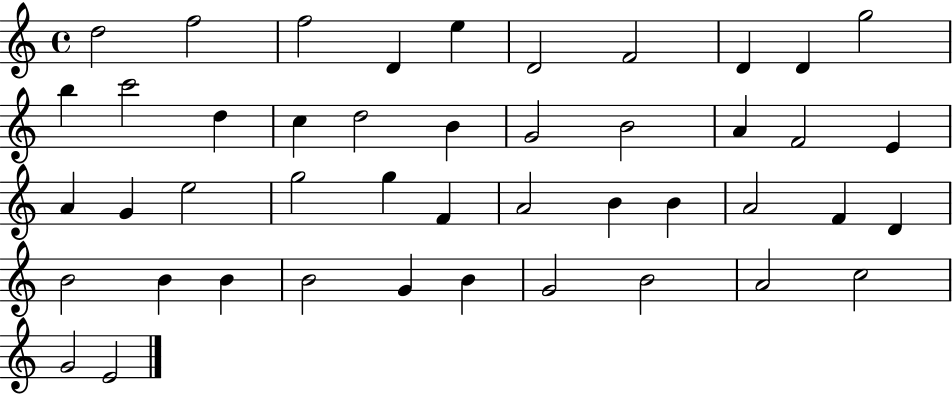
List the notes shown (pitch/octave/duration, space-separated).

D5/h F5/h F5/h D4/q E5/q D4/h F4/h D4/q D4/q G5/h B5/q C6/h D5/q C5/q D5/h B4/q G4/h B4/h A4/q F4/h E4/q A4/q G4/q E5/h G5/h G5/q F4/q A4/h B4/q B4/q A4/h F4/q D4/q B4/h B4/q B4/q B4/h G4/q B4/q G4/h B4/h A4/h C5/h G4/h E4/h